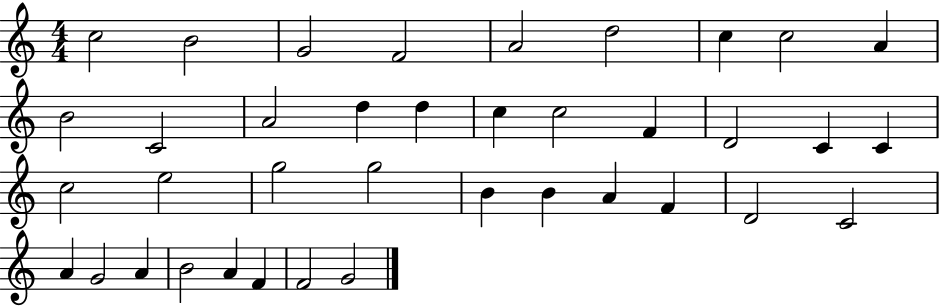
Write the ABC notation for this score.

X:1
T:
M:4/4
L:1/8
K:C
c4 B4 | G4 F4 | A4 d4 | c2 c4 A2 |
B4 C4 | A4 d2 d2 | c2 c4 F2 | D4 C2 C2 |
c4 e4 | g4 g4 | B2 B2 A2 F2 | D4 C4 |
A2 G4 A2 | B4 A2 F2 | F4 G4 |]